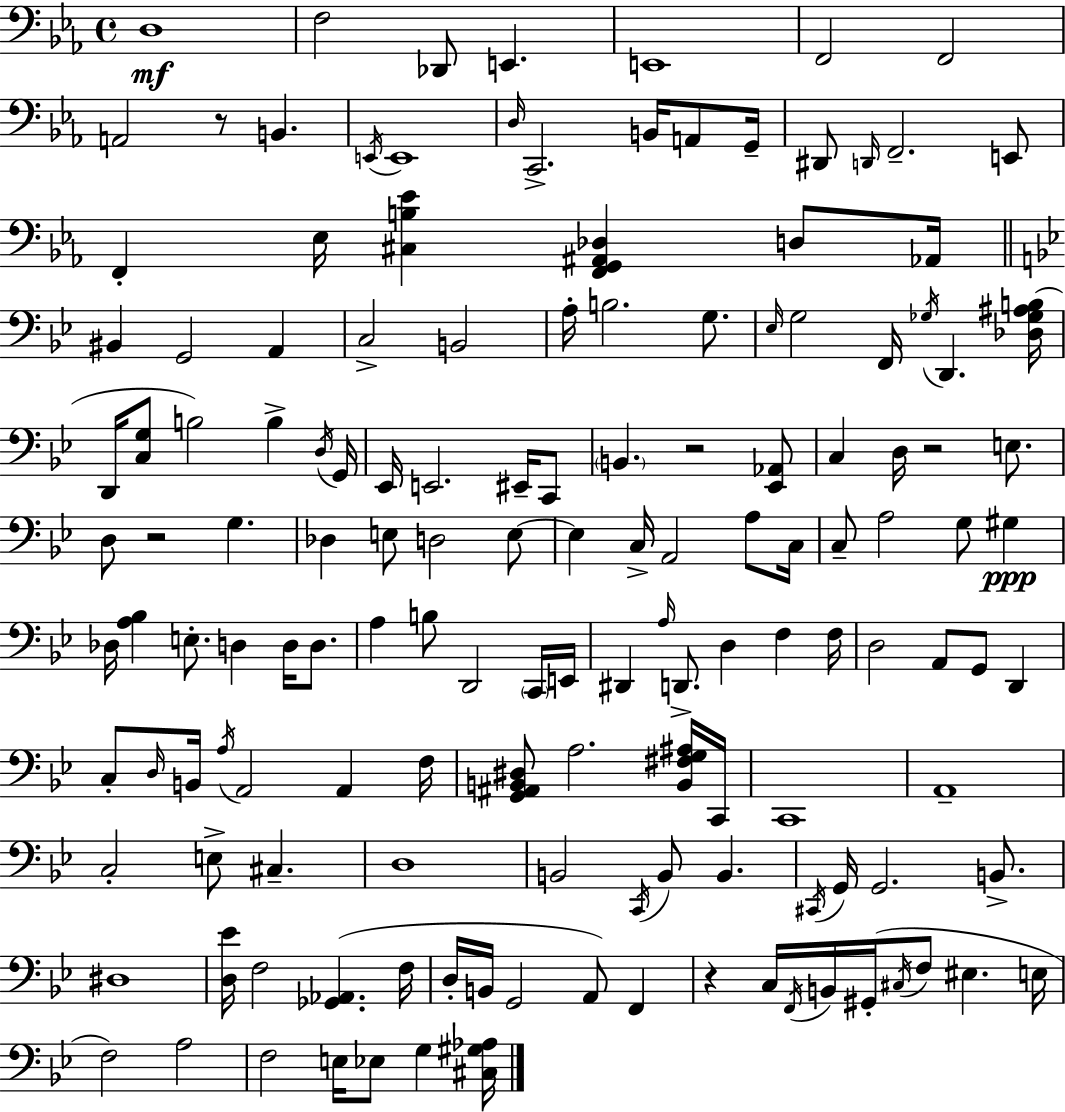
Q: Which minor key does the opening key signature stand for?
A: C minor